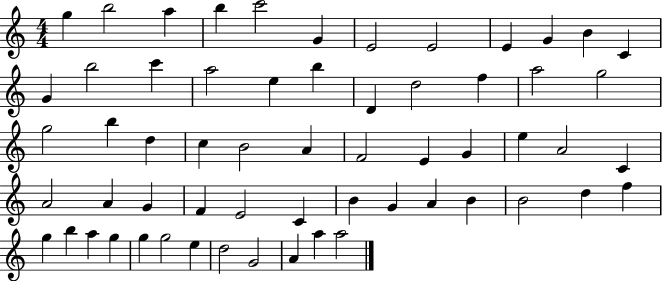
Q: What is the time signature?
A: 4/4